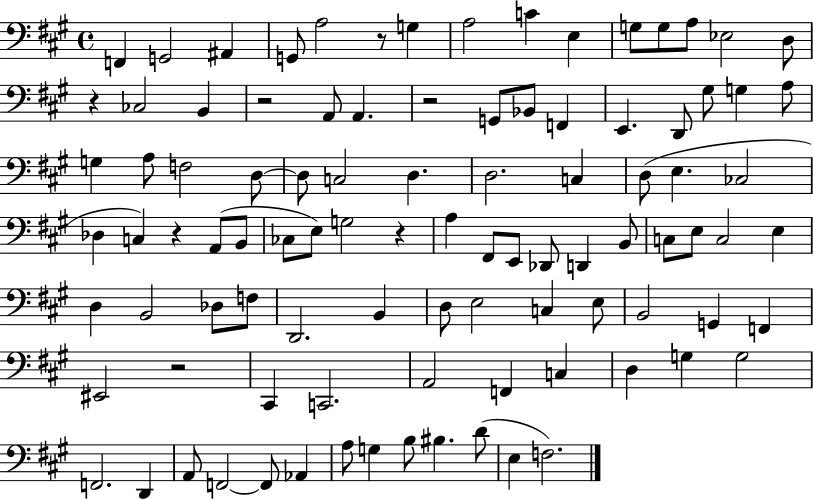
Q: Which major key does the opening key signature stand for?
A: A major